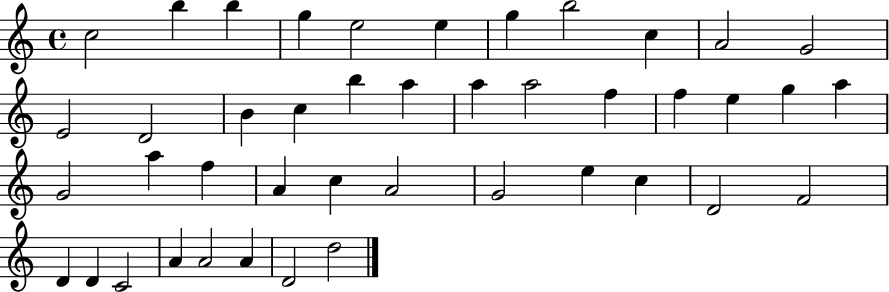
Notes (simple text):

C5/h B5/q B5/q G5/q E5/h E5/q G5/q B5/h C5/q A4/h G4/h E4/h D4/h B4/q C5/q B5/q A5/q A5/q A5/h F5/q F5/q E5/q G5/q A5/q G4/h A5/q F5/q A4/q C5/q A4/h G4/h E5/q C5/q D4/h F4/h D4/q D4/q C4/h A4/q A4/h A4/q D4/h D5/h